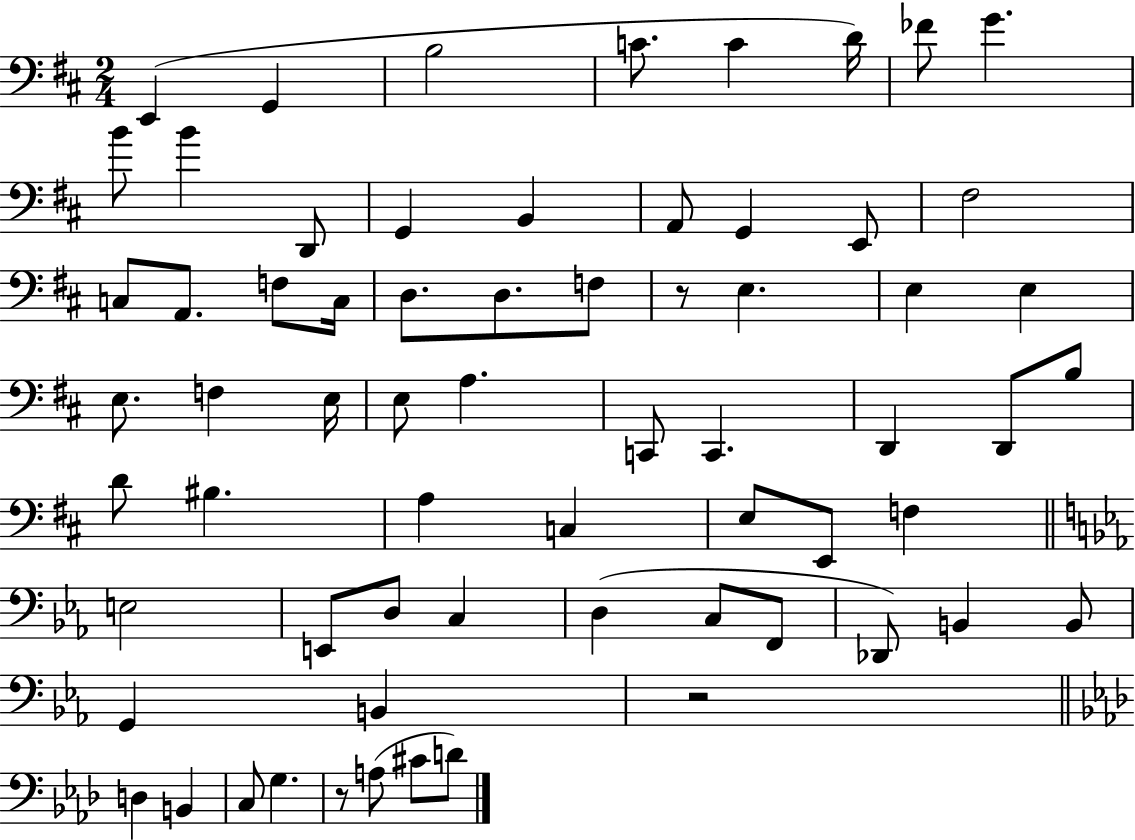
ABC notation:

X:1
T:
M:2/4
L:1/8
K:D clef=bass
(E,,2 G,,2 | B,4 | =C3/2 =C2 D/2) | _F G3 |
B B2 D,, | G,,2 B,,2 | A,, G,,2 E,, | F,4 |
=C, A,,3/2 =F, =C,/2 | D,3/2 D,3/2 =F, | z E,3 | E,2 E,2 |
E,3/2 =F,2 E,/2 | E, A,3 | =C,, =C,,3 | D,,2 D,, B, |
D ^B,3 | A,2 =C,2 | E, E,, =F,2 ||
K:Cm clef=bass
=E,4 | =E,, D, C,2 | (D,2 C, F,, | _D,,) =B,,2 =B,, |
G,,2 =B,,2 | z4 ||
K:Ab clef=bass
=D,2 =B,,2 | C, G,3 | z (=A, ^C =D) |]